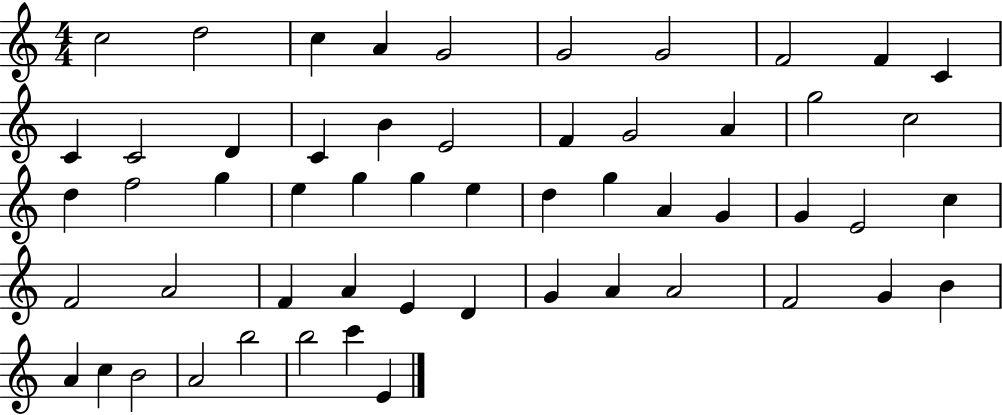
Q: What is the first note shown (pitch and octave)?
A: C5